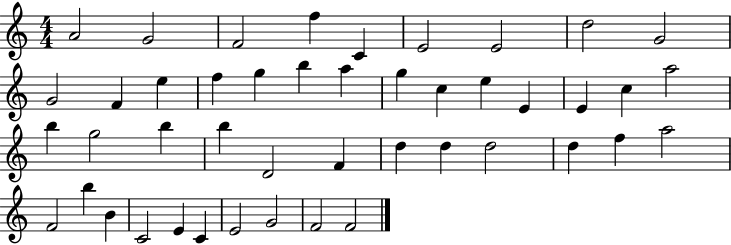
A4/h G4/h F4/h F5/q C4/q E4/h E4/h D5/h G4/h G4/h F4/q E5/q F5/q G5/q B5/q A5/q G5/q C5/q E5/q E4/q E4/q C5/q A5/h B5/q G5/h B5/q B5/q D4/h F4/q D5/q D5/q D5/h D5/q F5/q A5/h F4/h B5/q B4/q C4/h E4/q C4/q E4/h G4/h F4/h F4/h